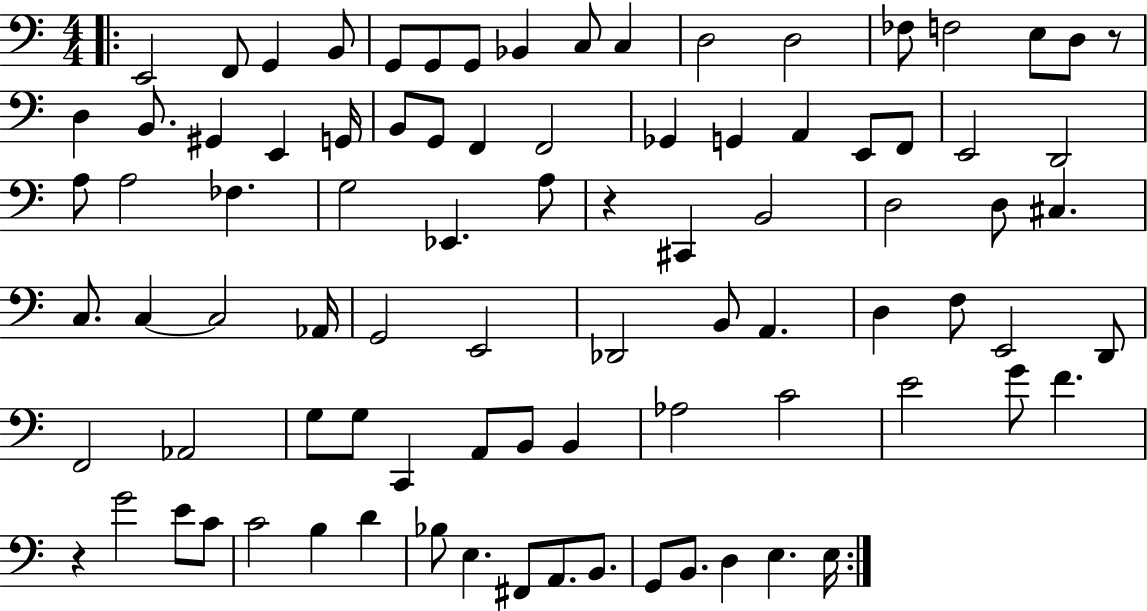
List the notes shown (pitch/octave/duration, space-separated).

E2/h F2/e G2/q B2/e G2/e G2/e G2/e Bb2/q C3/e C3/q D3/h D3/h Fb3/e F3/h E3/e D3/e R/e D3/q B2/e. G#2/q E2/q G2/s B2/e G2/e F2/q F2/h Gb2/q G2/q A2/q E2/e F2/e E2/h D2/h A3/e A3/h Fb3/q. G3/h Eb2/q. A3/e R/q C#2/q B2/h D3/h D3/e C#3/q. C3/e. C3/q C3/h Ab2/s G2/h E2/h Db2/h B2/e A2/q. D3/q F3/e E2/h D2/e F2/h Ab2/h G3/e G3/e C2/q A2/e B2/e B2/q Ab3/h C4/h E4/h G4/e F4/q. R/q G4/h E4/e C4/e C4/h B3/q D4/q Bb3/e E3/q. F#2/e A2/e. B2/e. G2/e B2/e. D3/q E3/q. E3/s